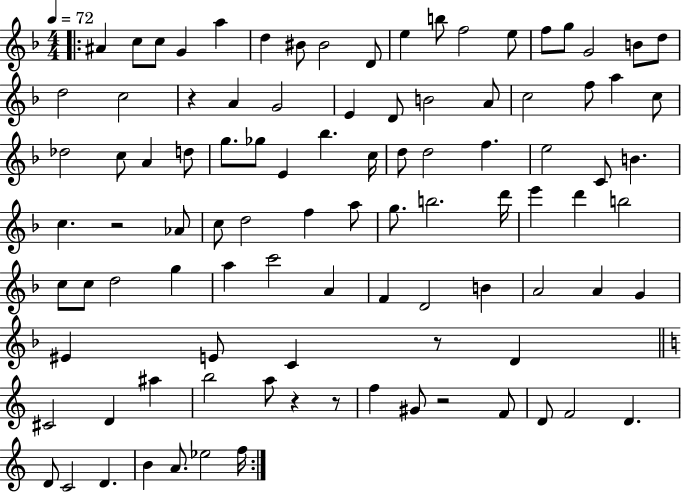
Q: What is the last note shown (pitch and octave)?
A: F5